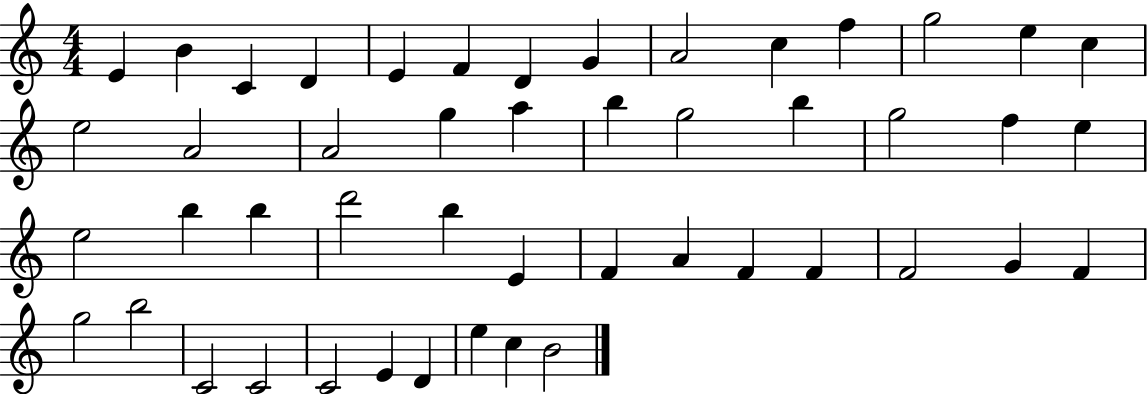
{
  \clef treble
  \numericTimeSignature
  \time 4/4
  \key c \major
  e'4 b'4 c'4 d'4 | e'4 f'4 d'4 g'4 | a'2 c''4 f''4 | g''2 e''4 c''4 | \break e''2 a'2 | a'2 g''4 a''4 | b''4 g''2 b''4 | g''2 f''4 e''4 | \break e''2 b''4 b''4 | d'''2 b''4 e'4 | f'4 a'4 f'4 f'4 | f'2 g'4 f'4 | \break g''2 b''2 | c'2 c'2 | c'2 e'4 d'4 | e''4 c''4 b'2 | \break \bar "|."
}